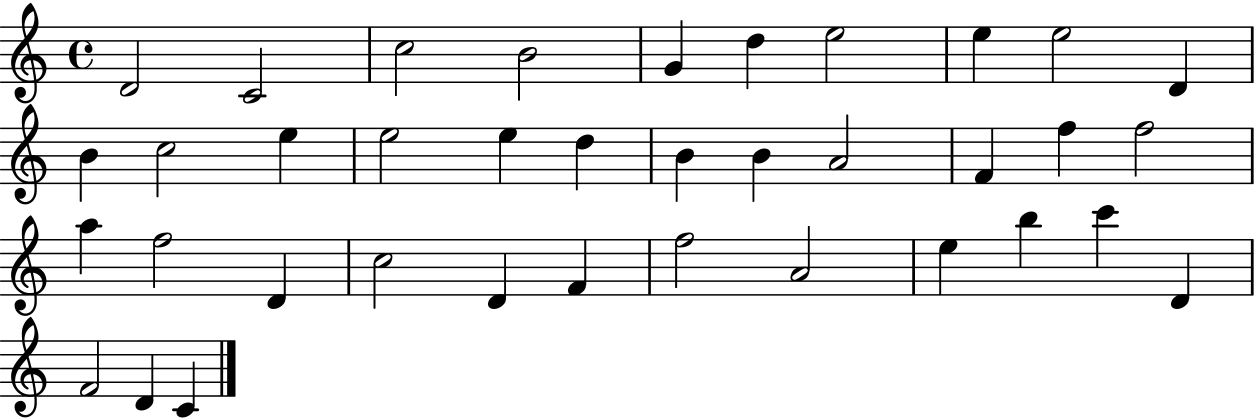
X:1
T:
M:C
L:1/8
K:C
D4 C4 | c4 B4 | G2 d2 e4 | e2 e4 D2 |
B2 c4 e2 | e4 e2 d2 | B2 B2 A4 | F2 f2 f4 |
a2 f4 D2 | c4 D2 F2 | f4 A4 | e2 b2 c'2 D2 |
F4 D2 C2 |]